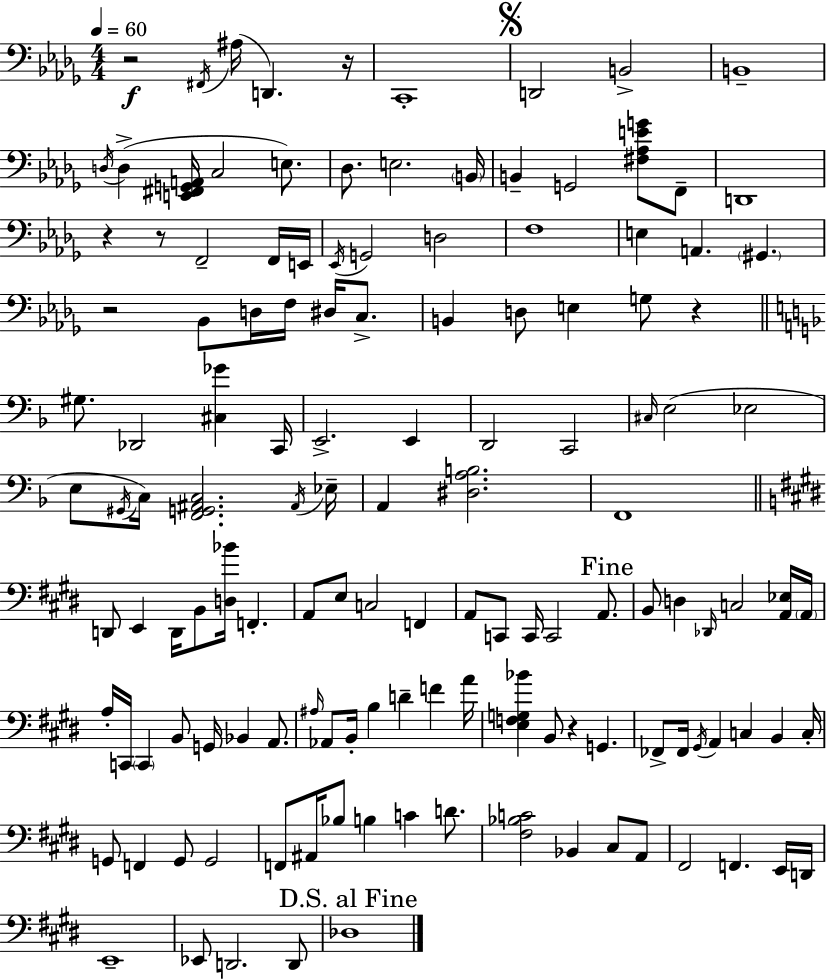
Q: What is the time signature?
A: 4/4